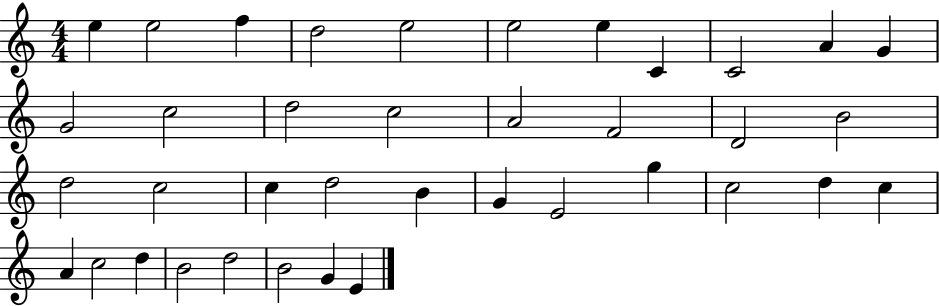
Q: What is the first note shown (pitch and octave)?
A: E5